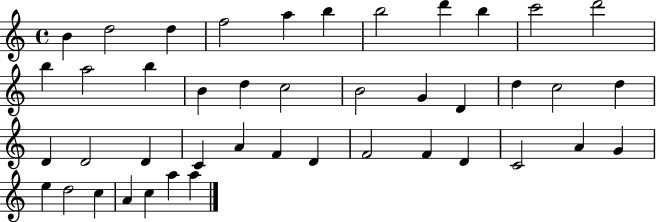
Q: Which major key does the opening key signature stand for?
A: C major